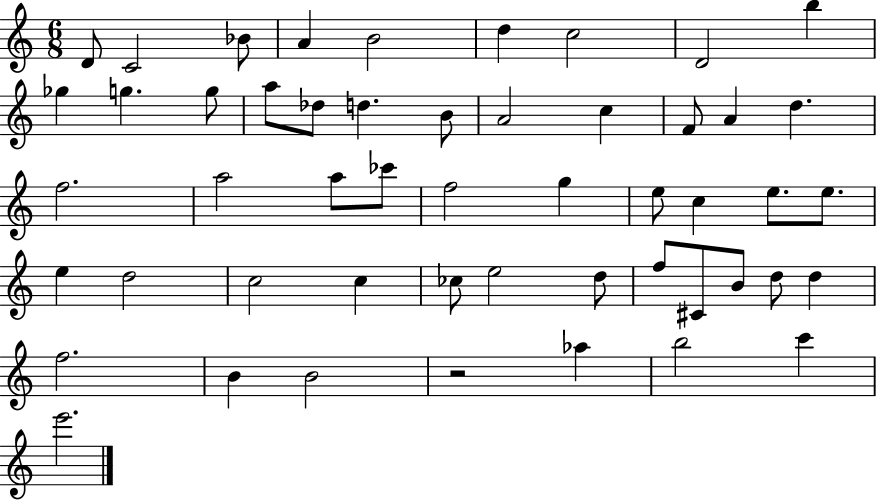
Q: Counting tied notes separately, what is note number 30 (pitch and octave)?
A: E5